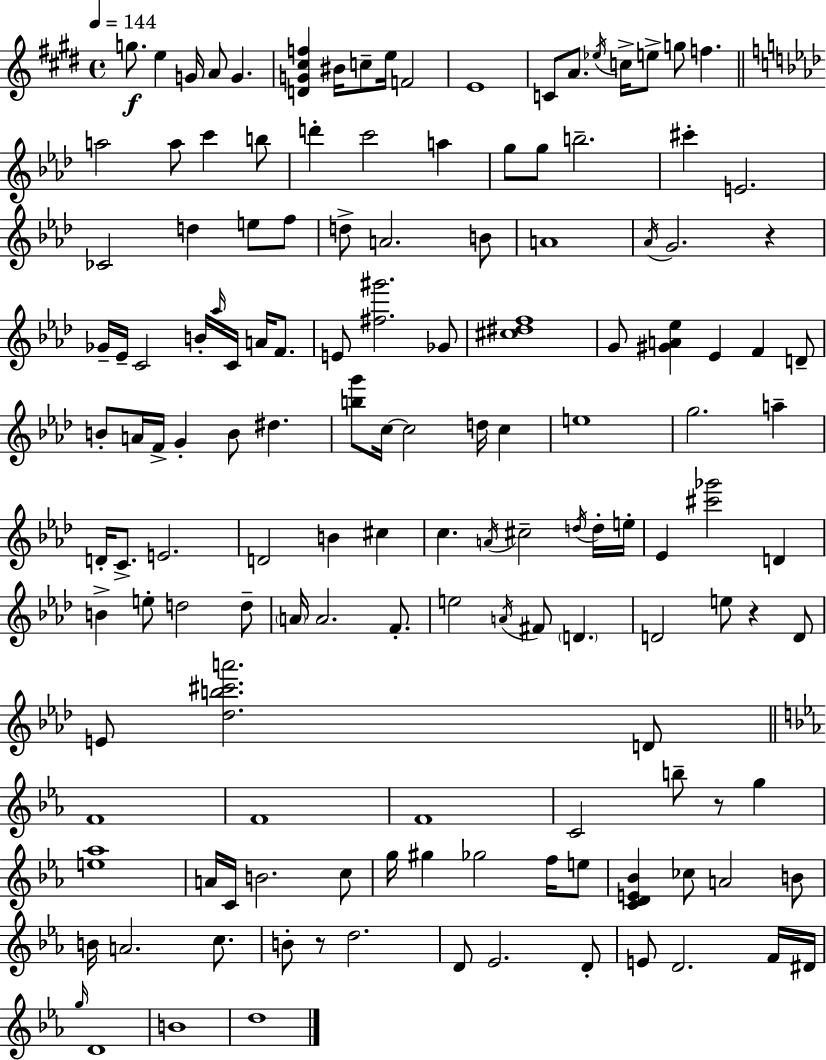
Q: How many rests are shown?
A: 4